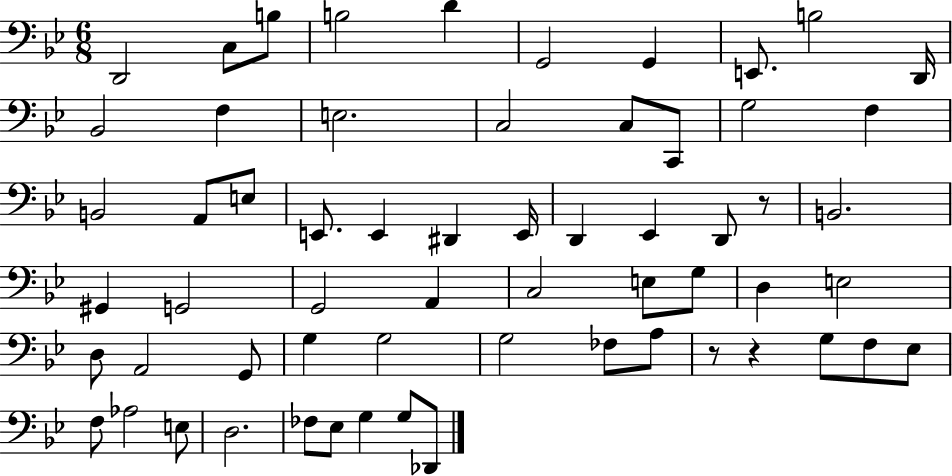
{
  \clef bass
  \numericTimeSignature
  \time 6/8
  \key bes \major
  d,2 c8 b8 | b2 d'4 | g,2 g,4 | e,8. b2 d,16 | \break bes,2 f4 | e2. | c2 c8 c,8 | g2 f4 | \break b,2 a,8 e8 | e,8. e,4 dis,4 e,16 | d,4 ees,4 d,8 r8 | b,2. | \break gis,4 g,2 | g,2 a,4 | c2 e8 g8 | d4 e2 | \break d8 a,2 g,8 | g4 g2 | g2 fes8 a8 | r8 r4 g8 f8 ees8 | \break f8 aes2 e8 | d2. | fes8 ees8 g4 g8 des,8 | \bar "|."
}